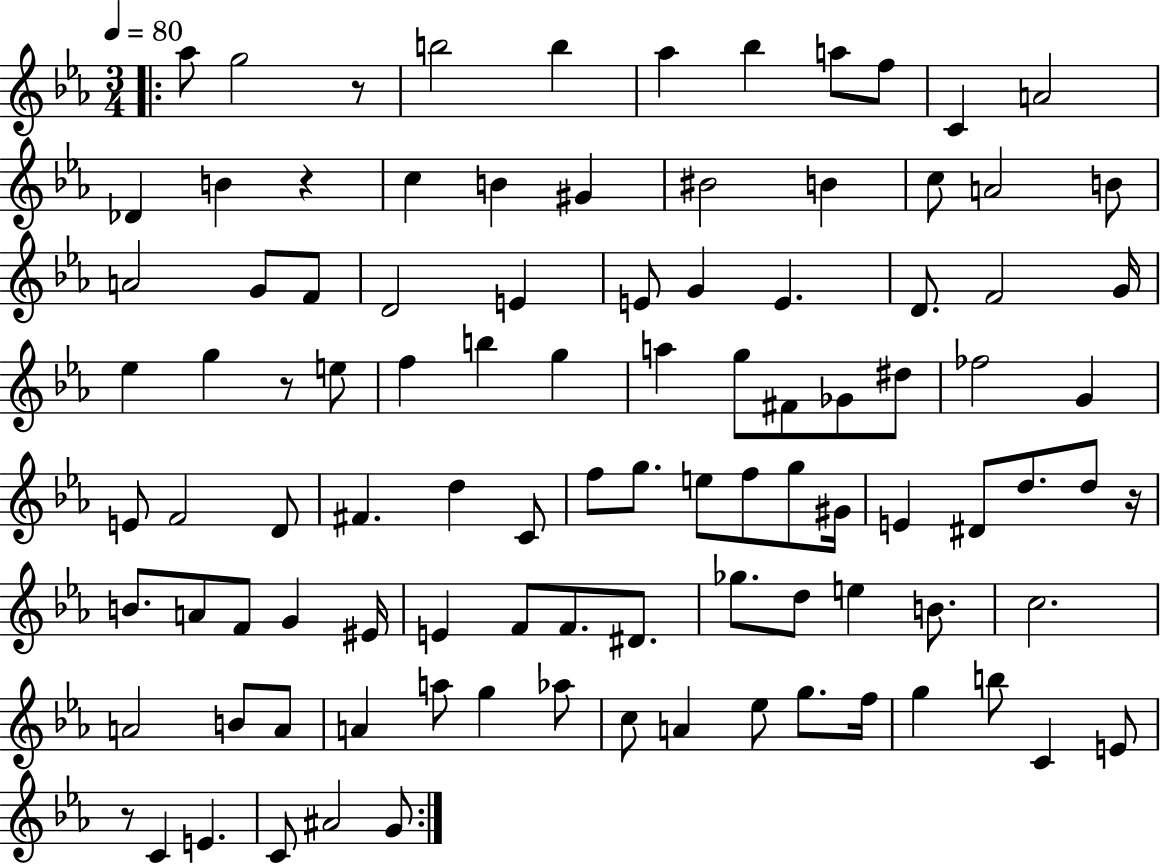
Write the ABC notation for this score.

X:1
T:
M:3/4
L:1/8
Q:1/4=80
K:Eb
|: a g4 z | =b4 =b2 | a2 b2 =a f | C2 =A4 |
_D2 =B2 z2 | c2 =B2 ^G2 | ^B4 =B2 | c =A4 =B |
=A4 G F | D4 =E2 | =E G2 =E3 | D3/2 F4 G/2 |
e2 g2 z =e | f2 =b2 g2 | =a2 g ^F _G ^d | _f4 G2 |
=E F4 D | ^F3 d2 C | f g3/2 =e f g ^G/2 | =E2 ^D =d3/2 =d z/2 |
=B3/2 =A F G2 ^E/2 | =E2 F F3/2 ^D3/2 | _g3/2 d =e2 =B3/2 | c6 |
=A4 =B =A | =A2 =a g2 _a | c =A2 e g3/2 f/2 | g2 =b C2 =E |
z C2 =E3 | C ^A4 G :|